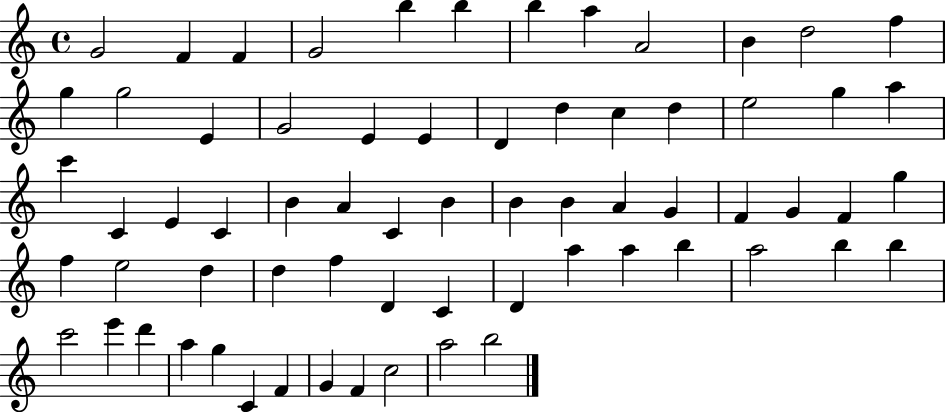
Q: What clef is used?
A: treble